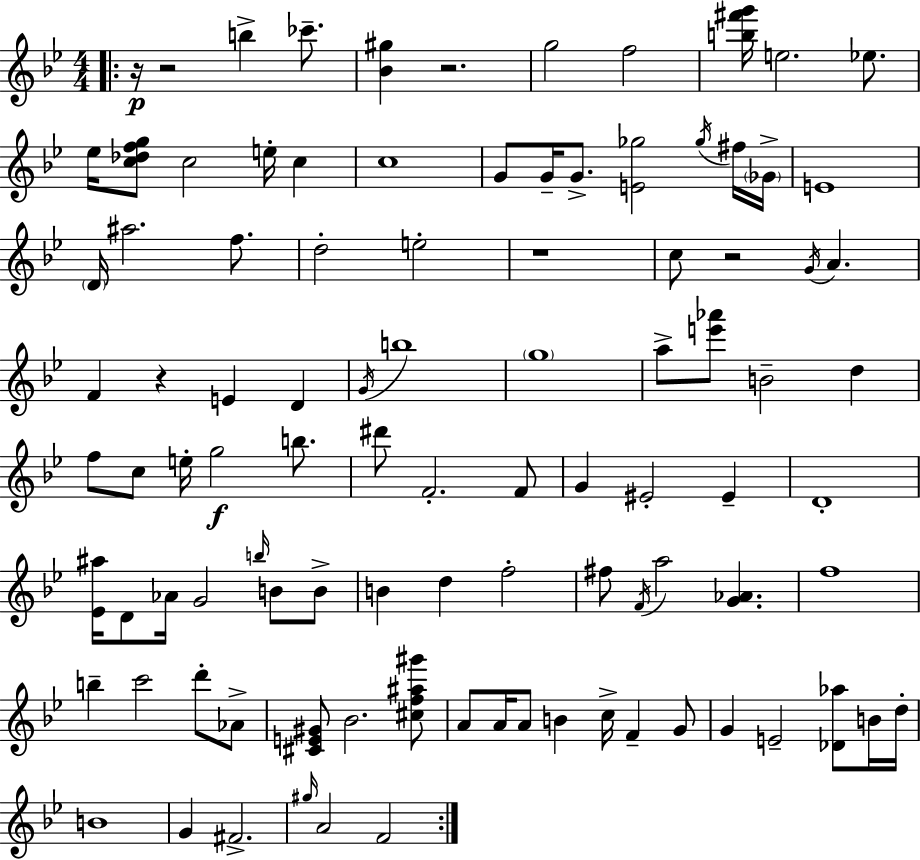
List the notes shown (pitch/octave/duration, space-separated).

R/s R/h B5/q Cb6/e. [Bb4,G#5]/q R/h. G5/h F5/h [B5,F#6,G6]/s E5/h. Eb5/e. Eb5/s [C5,Db5,F5,G5]/e C5/h E5/s C5/q C5/w G4/e G4/s G4/e. [E4,Gb5]/h {Gb5/s} F#5/s Gb4/s E4/w D4/s A#5/h. F5/e. D5/h E5/h R/w C5/e R/h {G4/s} A4/q. F4/q R/q E4/q D4/q {G4/s} B5/w G5/w A5/e [E6,Ab6]/e B4/h D5/q F5/e C5/e E5/s G5/h B5/e. D#6/e F4/h. F4/e G4/q E#4/h E#4/q D4/w [Eb4,A#5]/s D4/e Ab4/s G4/h {B5/s} B4/e B4/e B4/q D5/q F5/h F#5/e {F4/s} A5/h [G4,Ab4]/q. F5/w B5/q C6/h D6/e Ab4/e [C#4,E4,G#4]/e Bb4/h. [C#5,F5,A#5,G#6]/e A4/e A4/s A4/e B4/q C5/s F4/q G4/e G4/q E4/h [Db4,Ab5]/e B4/s D5/s B4/w G4/q F#4/h. {G#5/s} A4/h F4/h